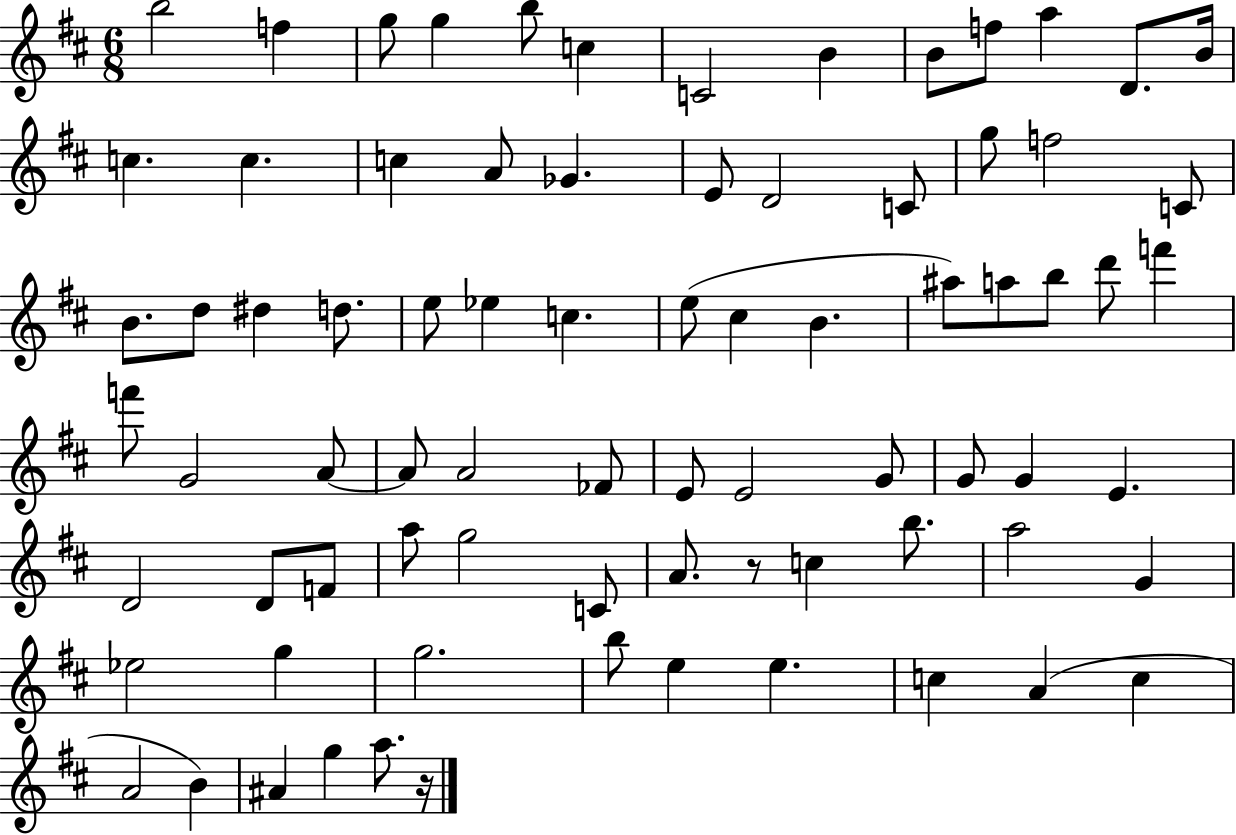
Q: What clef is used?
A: treble